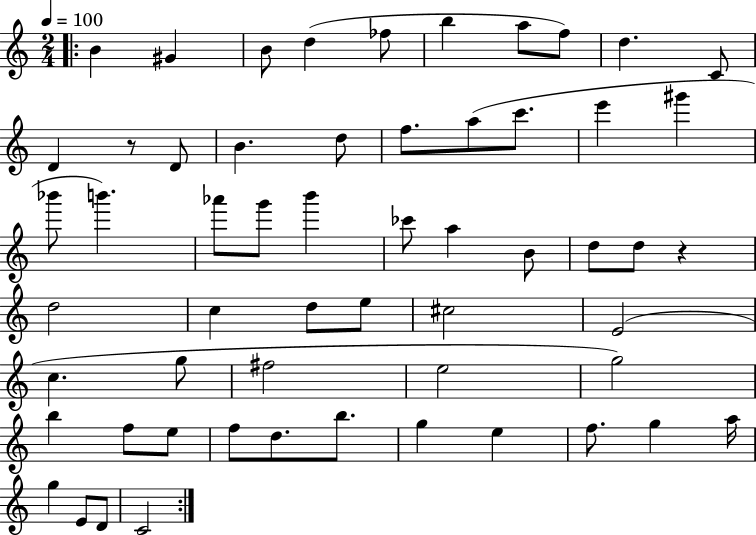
{
  \clef treble
  \numericTimeSignature
  \time 2/4
  \key c \major
  \tempo 4 = 100
  \repeat volta 2 { \bar ".|:" b'4 gis'4 | b'8 d''4( fes''8 | b''4 a''8 f''8) | d''4. c'8 | \break d'4 r8 d'8 | b'4. d''8 | f''8. a''8( c'''8. | e'''4 gis'''4 | \break bes'''8 b'''4.) | aes'''8 g'''8 b'''4 | ces'''8 a''4 b'8 | d''8 d''8 r4 | \break d''2 | c''4 d''8 e''8 | cis''2 | e'2( | \break c''4. g''8 | fis''2 | e''2 | g''2) | \break b''4 f''8 e''8 | f''8 d''8. b''8. | g''4 e''4 | f''8. g''4 a''16 | \break g''4 e'8 d'8 | c'2 | }
}